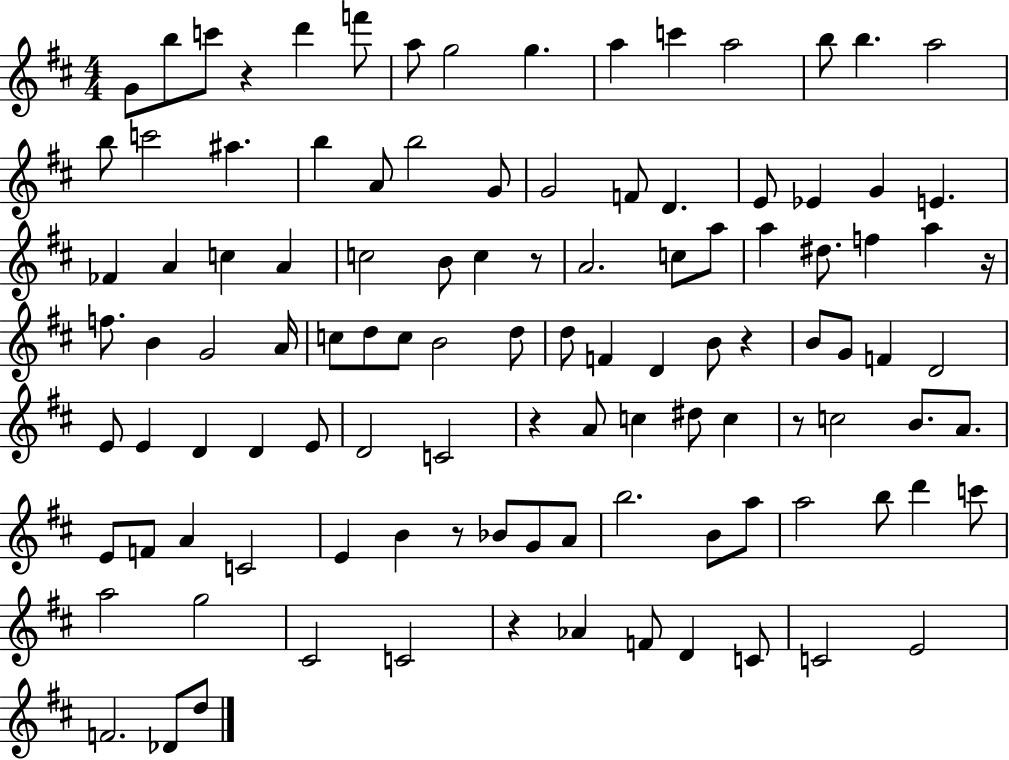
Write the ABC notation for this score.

X:1
T:
M:4/4
L:1/8
K:D
G b =c' z2 d'2 =f' | a g4 g3 | a2 =c'2 a4 | b b3 a4 |
b =c'4 ^a3 | b2 A b4 G | G4 =F D3 | E _E2 G2 =E3 |
_F2 A2 =c2 A2 | =c4 B =c2 z | A6 =c a | a2 ^d3/2 =f2 a2 z/2 |
=f3/2 B2 G4 A/2 | =c d =c B4 d | d =F2 D2 B z2 | B G =F2 D4 |
E E2 D2 D2 E | D4 =C4 | z2 A =c2 ^d =c2 | z =c4 B3/2 A3/2 |
E =F A2 =C4 | E2 B2 z _B G A | b6 B a | a4 b d'2 =c' |
a4 g4 | C4 =C4 | z2 _A2 =F D2 =C | =C4 E4 |
=F6 _D =d |]